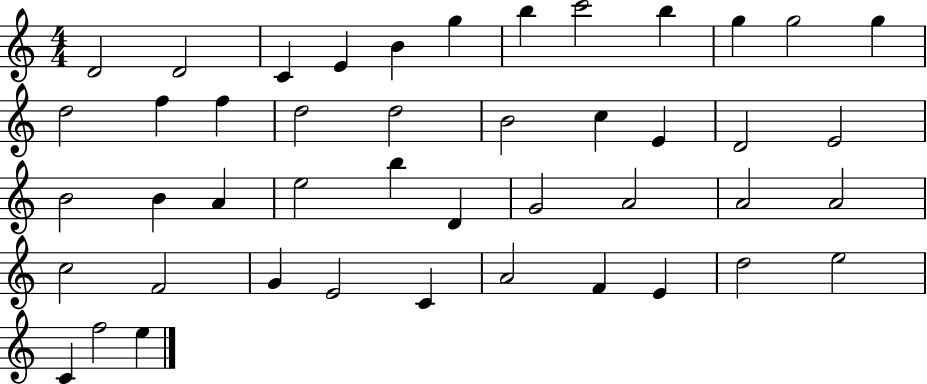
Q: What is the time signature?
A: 4/4